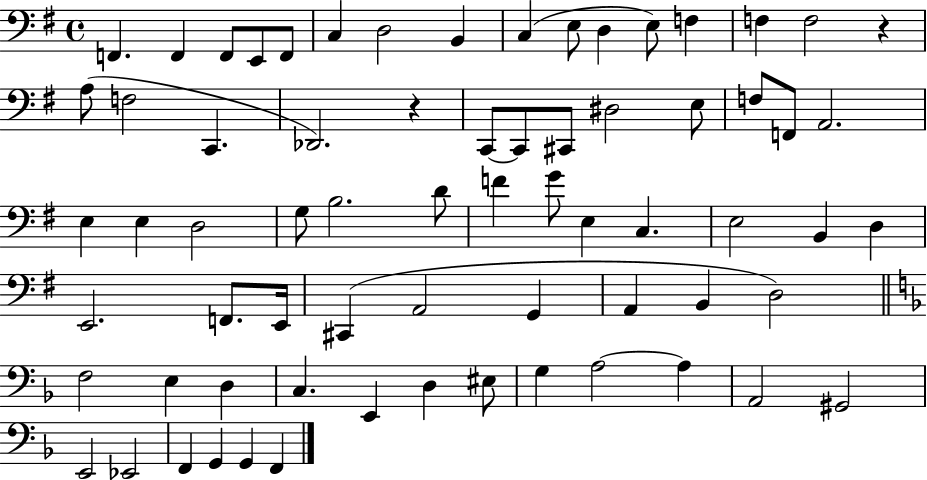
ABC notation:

X:1
T:
M:C
L:1/8
K:G clef=bass
=F,,3 =F,,2 =F,, E,, =F,, | C,2 D,4 B,,2 | (C,2 E, D,2 E,) =F,2 | =F,2 =F,4 z2 |
(A, =F,4 C,,3 | _D,,6) z2 | C,,- C,, ^C,, ^D,4 E, | =F, =F,, A,,6 |
E,2 E,2 D,4 | G, B,6 D | =F2 G E,2 C,3 | E,4 B,,2 D,2 |
E,,6 =F,,3/2 E,,/2 | (^C,,2 A,,4 G,,2 | A,,2 B,,2 D,4) ||
K:F clef=bass
F,4 E,2 D,2 | C,3 E,,2 D,2 ^E, | G,2 A,4- A,2 | A,,4 ^G,,4 |
E,,4 _E,,4 | F,,2 G,,2 G,,2 F,,2 |]